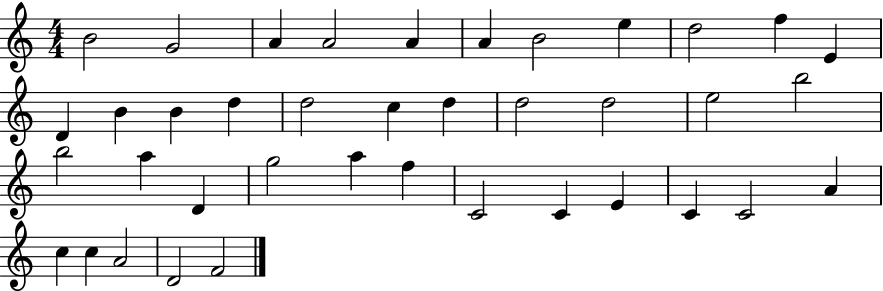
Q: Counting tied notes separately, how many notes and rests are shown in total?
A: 39